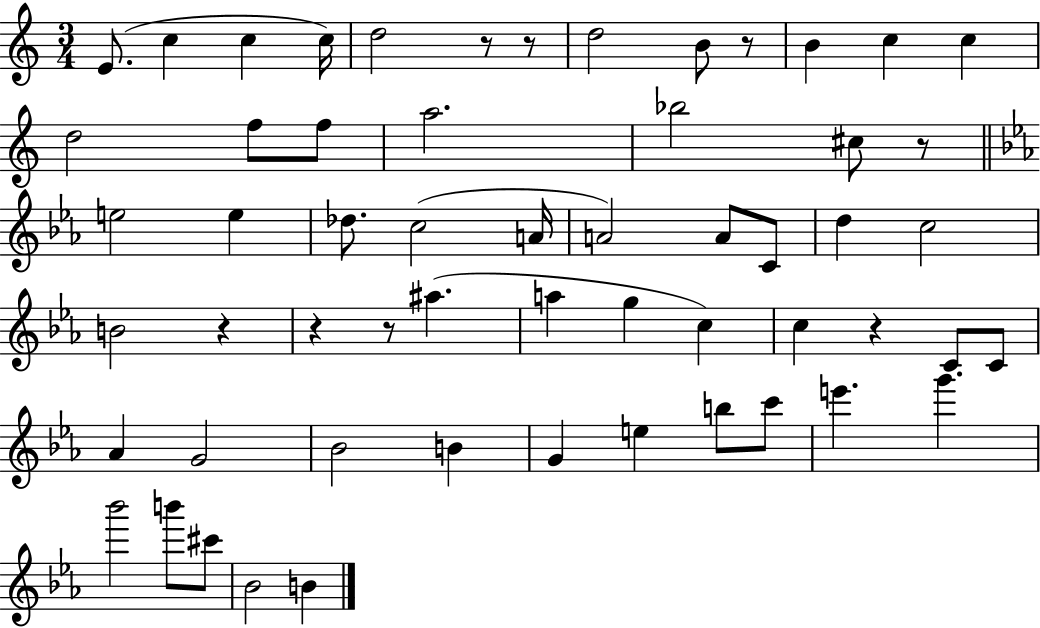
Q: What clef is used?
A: treble